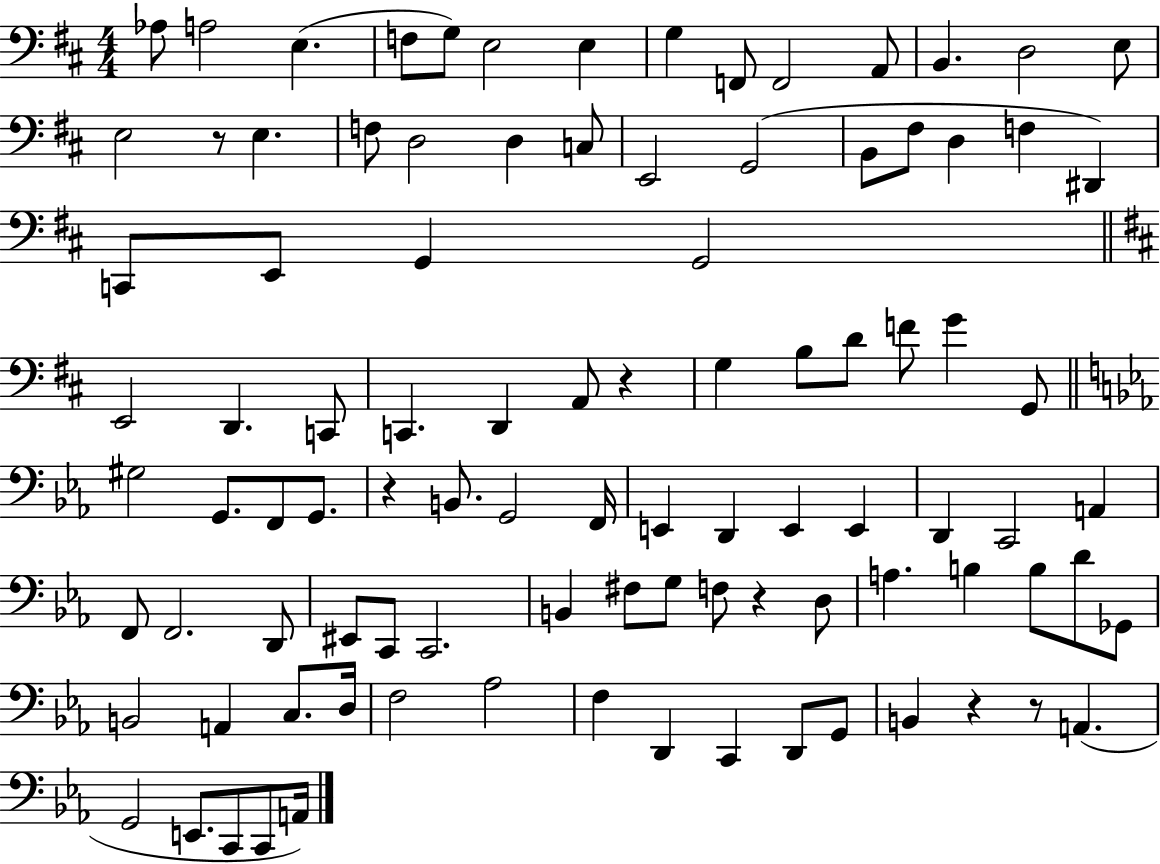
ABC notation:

X:1
T:
M:4/4
L:1/8
K:D clef=bass
_A, =A,4 (E,3 | =F, G,) E,4 E,2 | G,2 =F,, =F,,4 A,, | B,,3 D,4 E, |
E,4 z E,3 | =F, D,4 D,2 =C, | E,,4 (G,,4 | B,, F, D,2 =F,2 ^D,,2) |
=C,, E,, G,,2 G,,4 ||
K:D clef=bass
E,,4 D,,3 =C,, | =C,,3 D,,2 A,, z2 | G,2 B, D =F G2 G,, ||
K:Eb clef=bass
^G,4 =G,,3/2 F,, =G,,3/2 | z2 =B,,3/2 G,,4 F,,/2 | =E,,2 D,,2 =E,,2 =E,,2 | D,,2 C,,4 =A,,2 |
F,, F,,6 D,, | ^E,, C,, C,,6 | =B,,2 ^F, G, =F, z2 D, | =A,3 =B,2 =B, D _G,, |
=B,,4 =A,,2 C,3/2 D,/2 | F,4 A,4 | F,2 D,,2 C,,2 D,, G,, | =B,,2 z2 z (=A,,3 |
G,,4 =E,,3/2 C,, C,, =A,,/2) |]